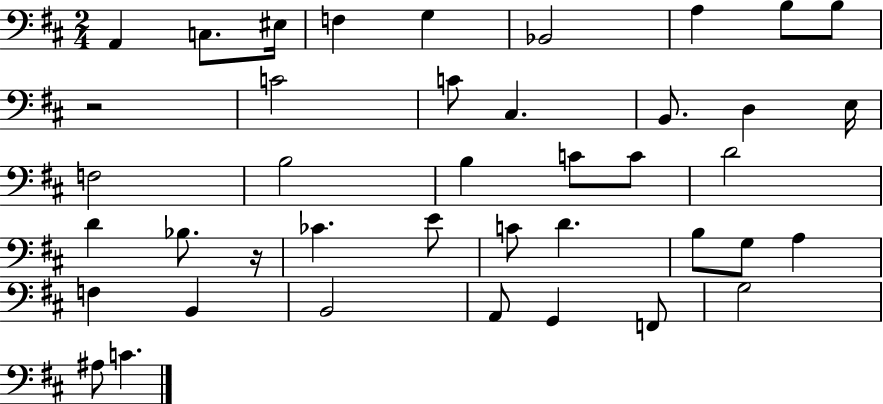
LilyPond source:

{
  \clef bass
  \numericTimeSignature
  \time 2/4
  \key d \major
  a,4 c8. eis16 | f4 g4 | bes,2 | a4 b8 b8 | \break r2 | c'2 | c'8 cis4. | b,8. d4 e16 | \break f2 | b2 | b4 c'8 c'8 | d'2 | \break d'4 bes8. r16 | ces'4. e'8 | c'8 d'4. | b8 g8 a4 | \break f4 b,4 | b,2 | a,8 g,4 f,8 | g2 | \break ais8 c'4. | \bar "|."
}